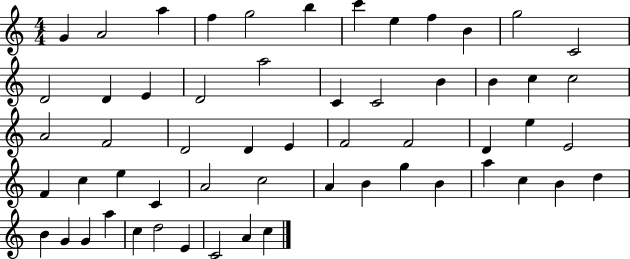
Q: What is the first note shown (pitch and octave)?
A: G4